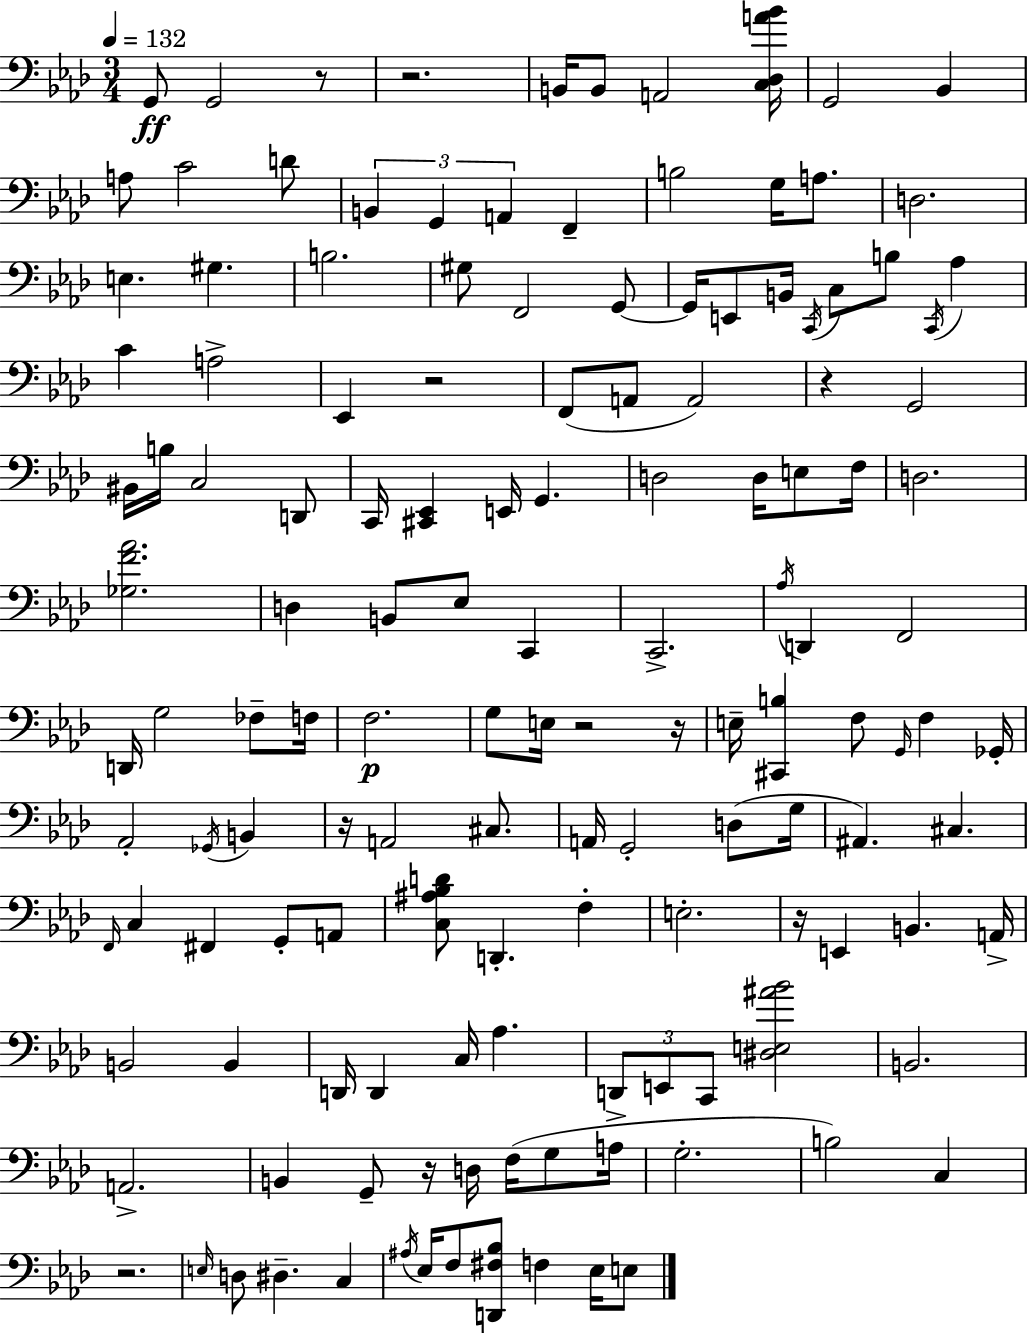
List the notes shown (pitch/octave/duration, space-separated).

G2/e G2/h R/e R/h. B2/s B2/e A2/h [C3,Db3,A4,Bb4]/s G2/h Bb2/q A3/e C4/h D4/e 3(B2/q G2/q A2/q) F2/q B3/h G3/s A3/e. D3/h. E3/q. G#3/q. B3/h. G#3/e F2/h G2/e G2/s E2/e B2/s {C2/s} C3/e B3/e {C2/s} Ab3/q C4/q A3/h Eb2/q R/h F2/e A2/e A2/h R/q G2/h B#2/s B3/s C3/h D2/e C2/s [C#2,Eb2]/q E2/s G2/q. D3/h D3/s E3/e F3/s D3/h. [Gb3,F4,Ab4]/h. D3/q B2/e Eb3/e C2/q C2/h. {Ab3/s} D2/q F2/h D2/s G3/h Fb3/e F3/s F3/h. G3/e E3/s R/h R/s E3/s [C#2,B3]/q F3/e {G2/s} F3/q Gb2/s Ab2/h {Gb2/s} B2/q R/s A2/h C#3/e. A2/s G2/h D3/e G3/s A#2/q. C#3/q. {F2/s} C3/q F#2/q G2/e A2/e [C3,A#3,Bb3,D4]/e D2/q. F3/q E3/h. R/s E2/q B2/q. A2/s B2/h B2/q D2/s D2/q C3/s Ab3/q. 3(D2/e E2/e C2/e) [D#3,E3,A#4,Bb4]/h B2/h. A2/h. B2/q G2/e R/s D3/s F3/s G3/e A3/s G3/h. B3/h C3/q R/h. {E3/s} D3/e D#3/q. C3/q {A#3/s} Eb3/s F3/e [D2,F#3,Bb3]/e F3/q Eb3/s E3/e